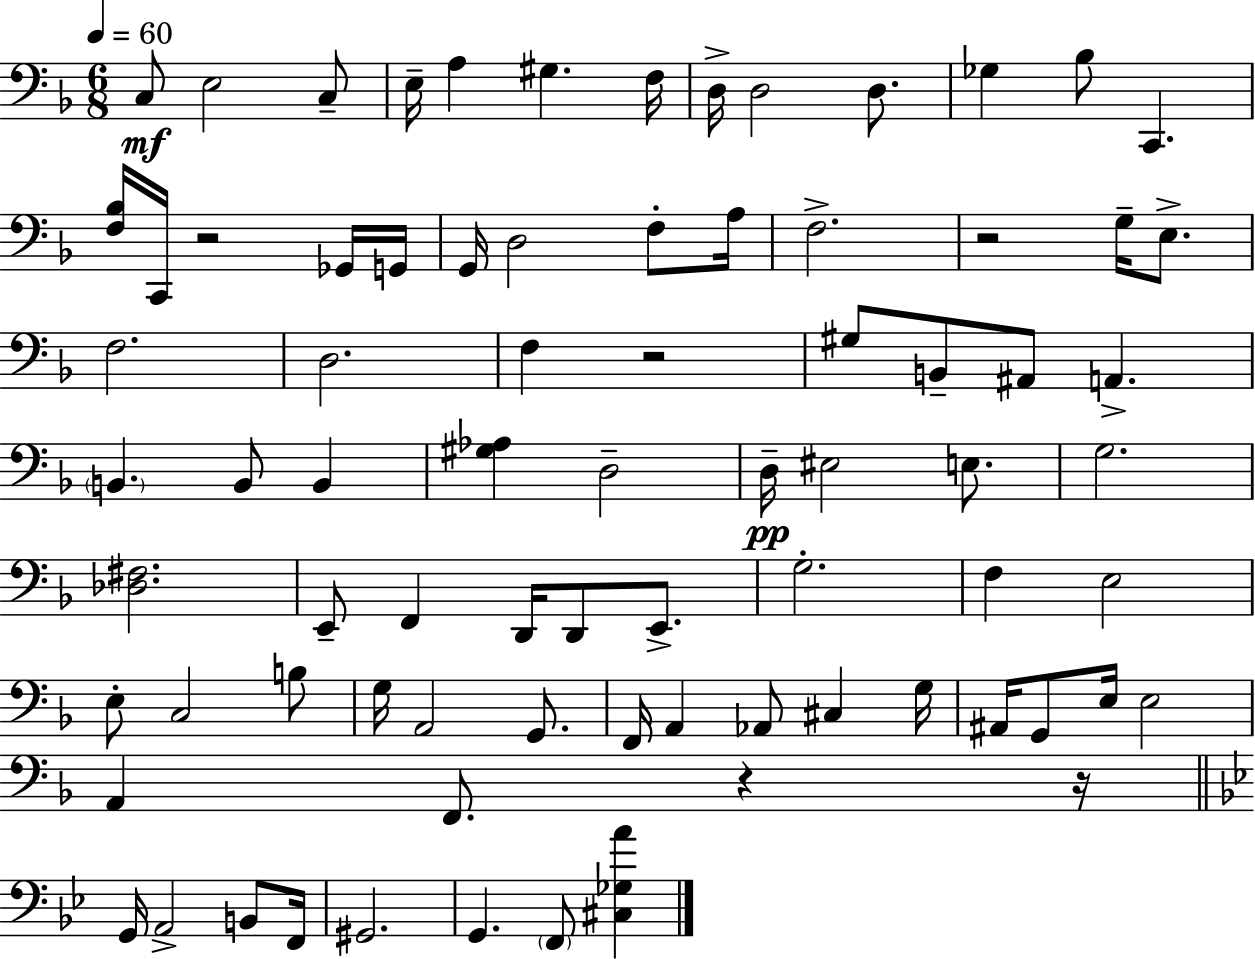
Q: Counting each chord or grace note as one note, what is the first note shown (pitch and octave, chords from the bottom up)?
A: C3